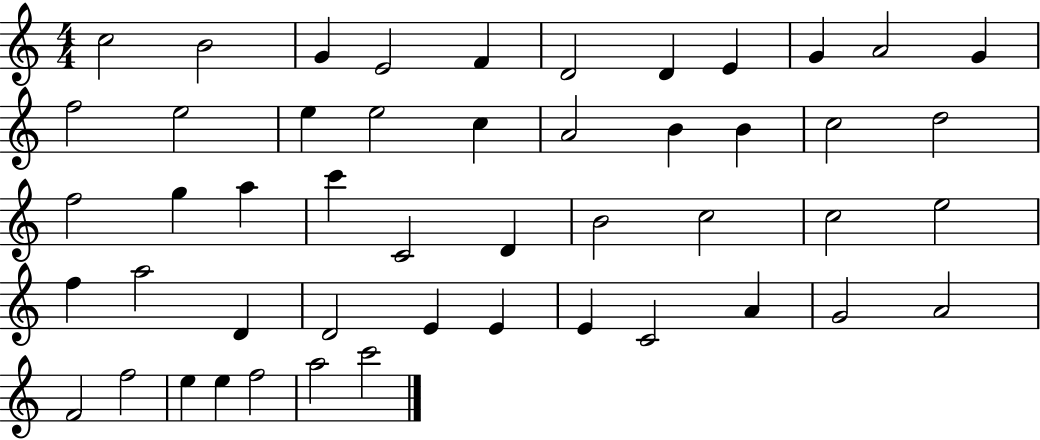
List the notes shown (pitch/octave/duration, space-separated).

C5/h B4/h G4/q E4/h F4/q D4/h D4/q E4/q G4/q A4/h G4/q F5/h E5/h E5/q E5/h C5/q A4/h B4/q B4/q C5/h D5/h F5/h G5/q A5/q C6/q C4/h D4/q B4/h C5/h C5/h E5/h F5/q A5/h D4/q D4/h E4/q E4/q E4/q C4/h A4/q G4/h A4/h F4/h F5/h E5/q E5/q F5/h A5/h C6/h